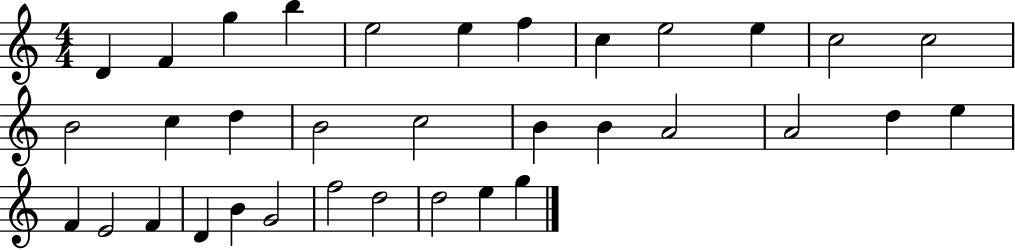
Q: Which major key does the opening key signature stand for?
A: C major